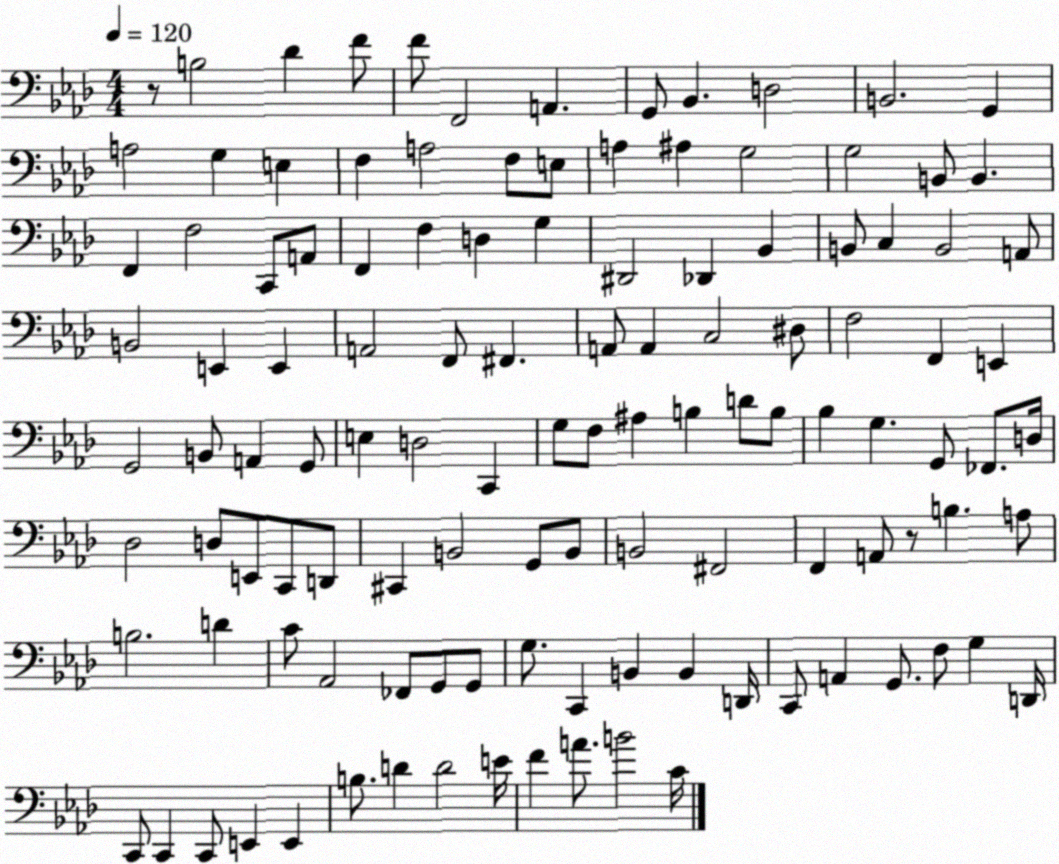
X:1
T:
M:4/4
L:1/8
Q:1/4=120
K:Ab clef=bass
z =B,4 D2 F | F F,,4 =A,,3 | G,, B,,3 =D,4 | =B,,6 G,,2 |
=A,4 G,2 =E,2 | F,2 =A,4 F, =E, | =A,2 ^A,2 G,4 | G,4 =B,, =B,,3 |
F,,2 F,4 C,, =A,, | F,,2 F,2 =D,2 G,2 | ^D,,4 _D,,2 B,,2 | =B,, C,2 =B,,4 =A,, |
=B,,4 =E,,2 =E,,2 | =A,,4 F,, ^F,,3 | =A,, =A,,2 C,4 ^D, | F,4 F,,2 =E,,2 |
G,,4 =B,, =A,,2 G,, | =E,2 =D,4 C,,2 | G, F, ^A,2 =B,2 =D =B, | B,2 G,3 G,, _F,,3/2 =D,/2 |
D,4 =D, =E,, C,, =D,, | ^C,,2 =B,,4 G,, =B,, | =B,,4 ^F,,4 | F,,2 =A,, z =B,3 =A, |
=B,6 =D2 | C A,,4 _F,, G,, G,, | G,3/2 C,,2 =B,,2 =B,,2 =D,,/2 | C,, =A,,2 G,,3/2 F, G,2 =D,,/2 |
C,, C,,2 C,, =E,,2 =E,,2 | =B,3/2 =D2 =D4 =E/2 | F2 =A3/2 =B4 C/2 |]